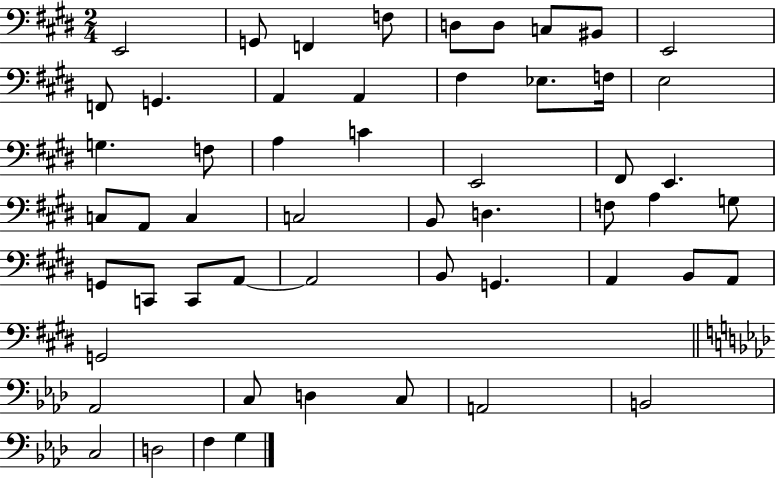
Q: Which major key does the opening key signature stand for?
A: E major